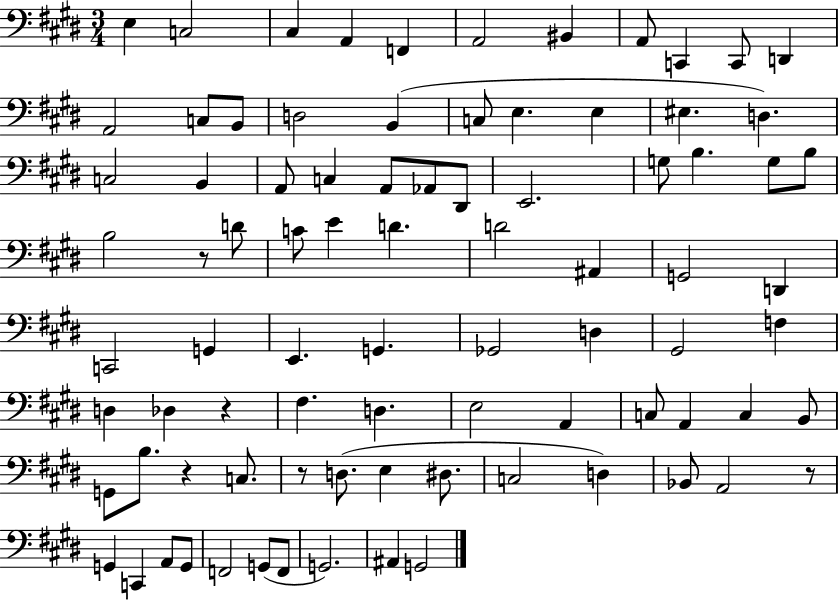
{
  \clef bass
  \numericTimeSignature
  \time 3/4
  \key e \major
  e4 c2 | cis4 a,4 f,4 | a,2 bis,4 | a,8 c,4 c,8 d,4 | \break a,2 c8 b,8 | d2 b,4( | c8 e4. e4 | eis4. d4.) | \break c2 b,4 | a,8 c4 a,8 aes,8 dis,8 | e,2. | g8 b4. g8 b8 | \break b2 r8 d'8 | c'8 e'4 d'4. | d'2 ais,4 | g,2 d,4 | \break c,2 g,4 | e,4. g,4. | ges,2 d4 | gis,2 f4 | \break d4 des4 r4 | fis4. d4. | e2 a,4 | c8 a,4 c4 b,8 | \break g,8 b8. r4 c8. | r8 d8.( e4 dis8. | c2 d4) | bes,8 a,2 r8 | \break g,4 c,4 a,8 g,8 | f,2 g,8( f,8 | g,2.) | ais,4 g,2 | \break \bar "|."
}